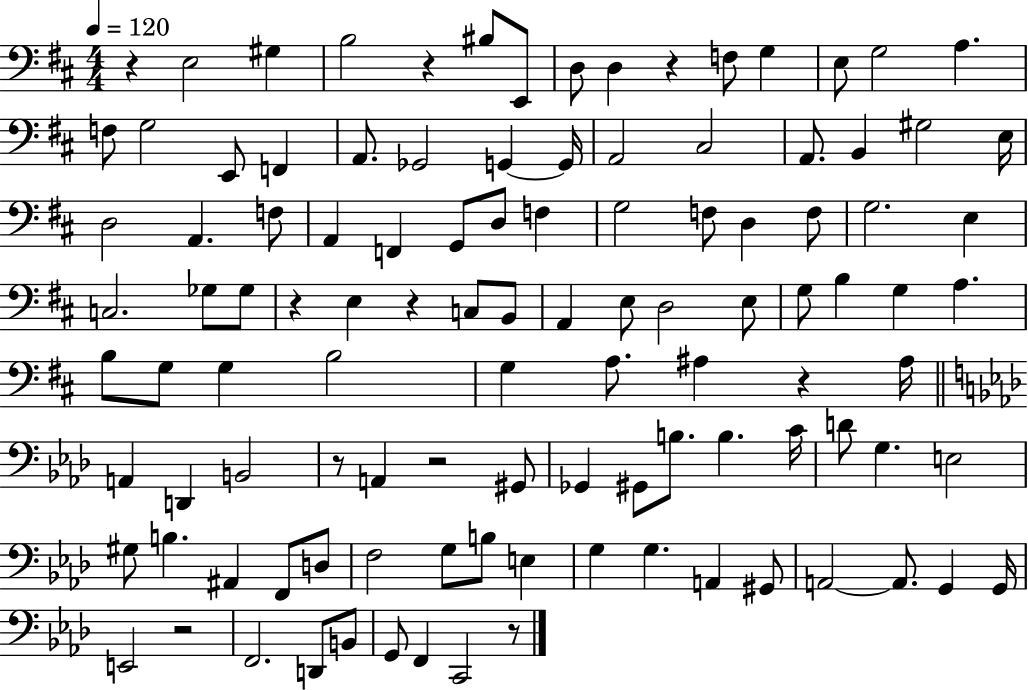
R/q E3/h G#3/q B3/h R/q B#3/e E2/e D3/e D3/q R/q F3/e G3/q E3/e G3/h A3/q. F3/e G3/h E2/e F2/q A2/e. Gb2/h G2/q G2/s A2/h C#3/h A2/e. B2/q G#3/h E3/s D3/h A2/q. F3/e A2/q F2/q G2/e D3/e F3/q G3/h F3/e D3/q F3/e G3/h. E3/q C3/h. Gb3/e Gb3/e R/q E3/q R/q C3/e B2/e A2/q E3/e D3/h E3/e G3/e B3/q G3/q A3/q. B3/e G3/e G3/q B3/h G3/q A3/e. A#3/q R/q A#3/s A2/q D2/q B2/h R/e A2/q R/h G#2/e Gb2/q G#2/e B3/e. B3/q. C4/s D4/e G3/q. E3/h G#3/e B3/q. A#2/q F2/e D3/e F3/h G3/e B3/e E3/q G3/q G3/q. A2/q G#2/e A2/h A2/e. G2/q G2/s E2/h R/h F2/h. D2/e B2/e G2/e F2/q C2/h R/e